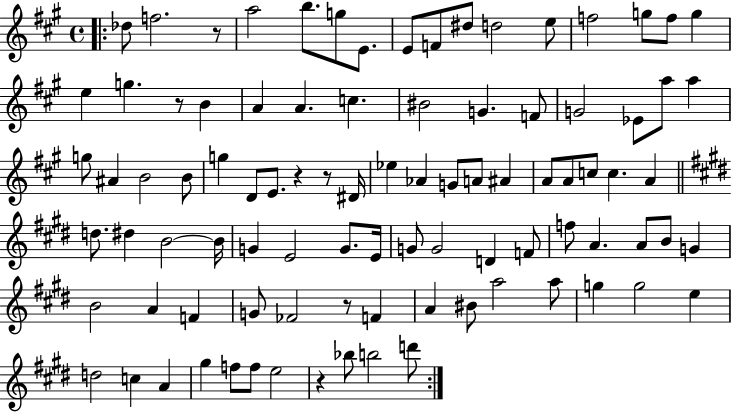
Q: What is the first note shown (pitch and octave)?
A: Db5